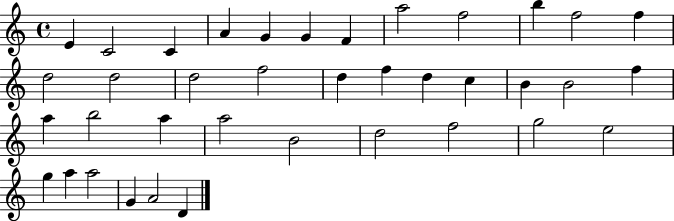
X:1
T:
M:C
L:1/8
K:C
E2 C4 C2 | A2 G2 G2 F2 | a4 f4 | b2 f4 f2 |
d4 d4 | d4 f4 | d2 f2 d2 c2 | B2 B4 f2 |
a2 b4 a2 | a4 B4 | d4 f4 | g4 e4 |
g2 a2 a4 | G2 A4 D2 |]